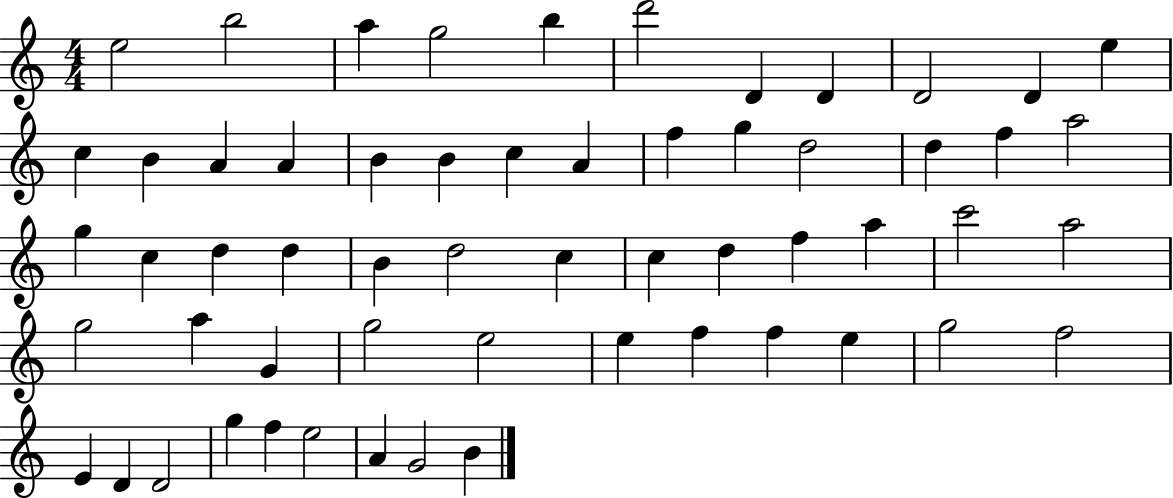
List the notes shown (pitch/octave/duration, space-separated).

E5/h B5/h A5/q G5/h B5/q D6/h D4/q D4/q D4/h D4/q E5/q C5/q B4/q A4/q A4/q B4/q B4/q C5/q A4/q F5/q G5/q D5/h D5/q F5/q A5/h G5/q C5/q D5/q D5/q B4/q D5/h C5/q C5/q D5/q F5/q A5/q C6/h A5/h G5/h A5/q G4/q G5/h E5/h E5/q F5/q F5/q E5/q G5/h F5/h E4/q D4/q D4/h G5/q F5/q E5/h A4/q G4/h B4/q